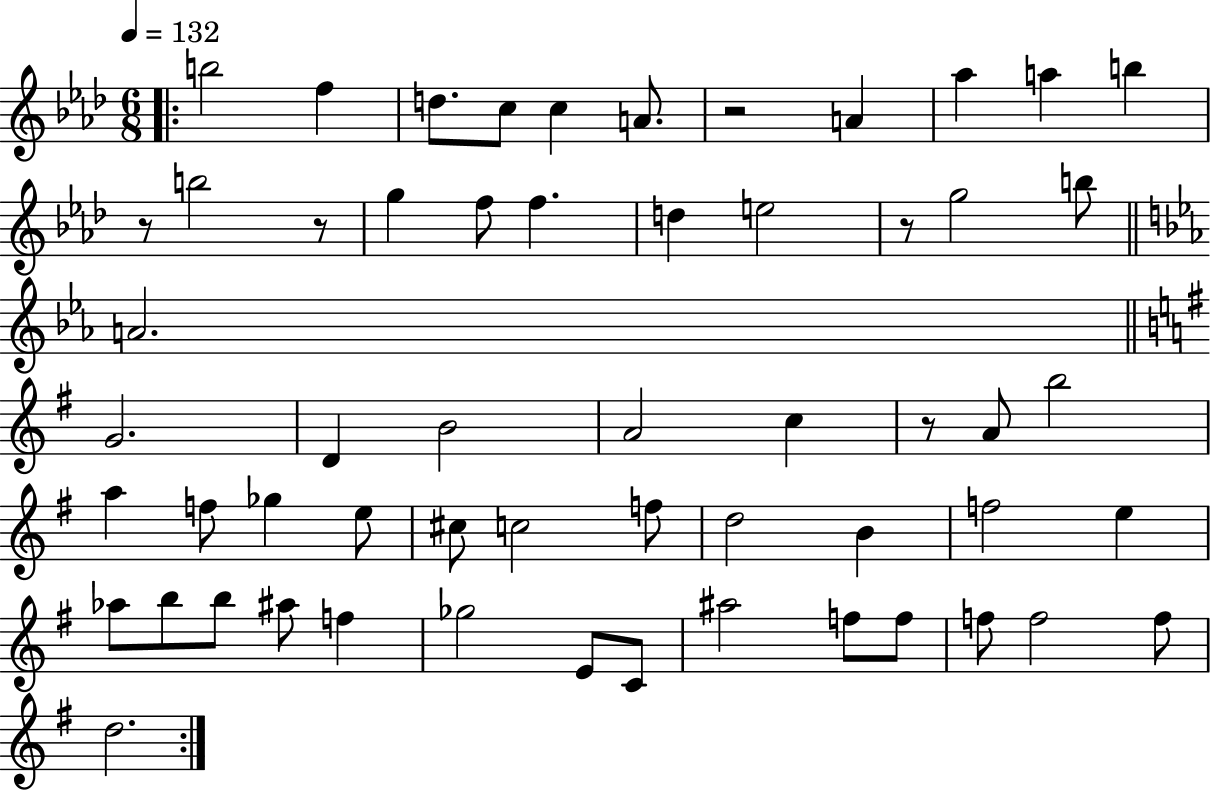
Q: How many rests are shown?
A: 5